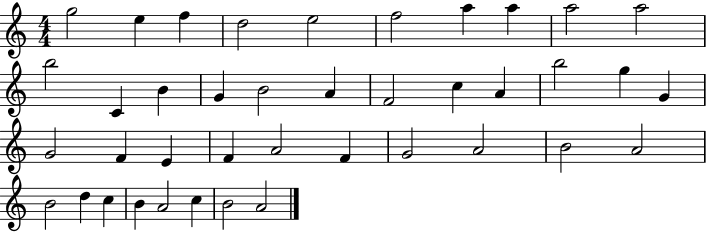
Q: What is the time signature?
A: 4/4